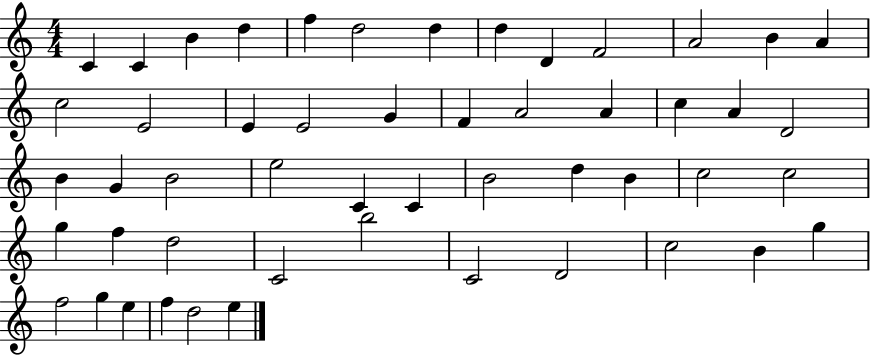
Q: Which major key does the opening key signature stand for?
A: C major